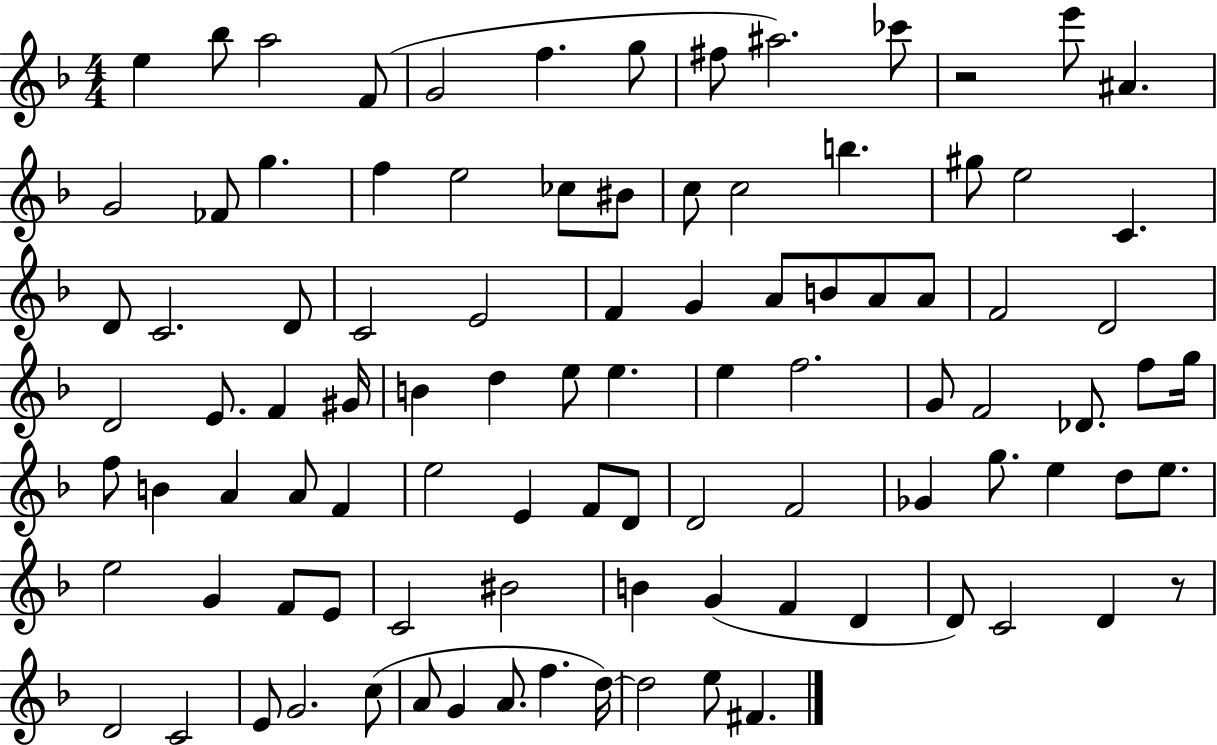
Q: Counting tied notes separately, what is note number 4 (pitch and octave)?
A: F4